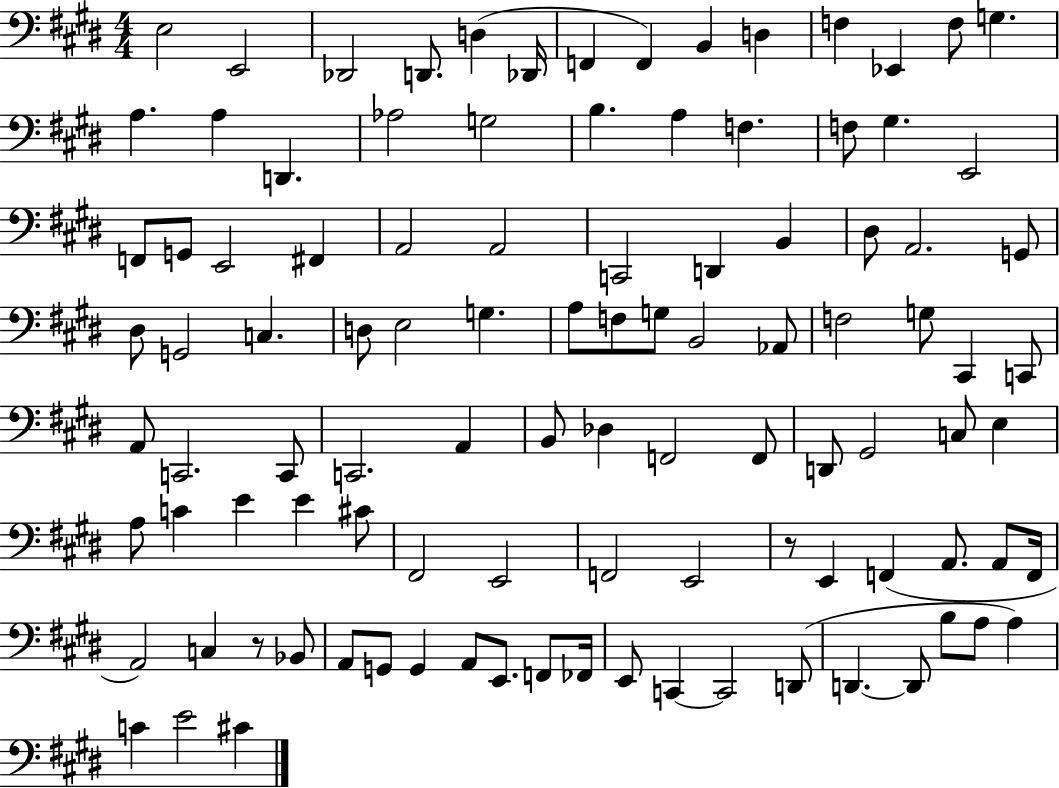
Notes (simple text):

E3/h E2/h Db2/h D2/e. D3/q Db2/s F2/q F2/q B2/q D3/q F3/q Eb2/q F3/e G3/q. A3/q. A3/q D2/q. Ab3/h G3/h B3/q. A3/q F3/q. F3/e G#3/q. E2/h F2/e G2/e E2/h F#2/q A2/h A2/h C2/h D2/q B2/q D#3/e A2/h. G2/e D#3/e G2/h C3/q. D3/e E3/h G3/q. A3/e F3/e G3/e B2/h Ab2/e F3/h G3/e C#2/q C2/e A2/e C2/h. C2/e C2/h. A2/q B2/e Db3/q F2/h F2/e D2/e G#2/h C3/e E3/q A3/e C4/q E4/q E4/q C#4/e F#2/h E2/h F2/h E2/h R/e E2/q F2/q A2/e. A2/e F2/s A2/h C3/q R/e Bb2/e A2/e G2/e G2/q A2/e E2/e. F2/e Fb2/s E2/e C2/q C2/h D2/e D2/q. D2/e B3/e A3/e A3/q C4/q E4/h C#4/q